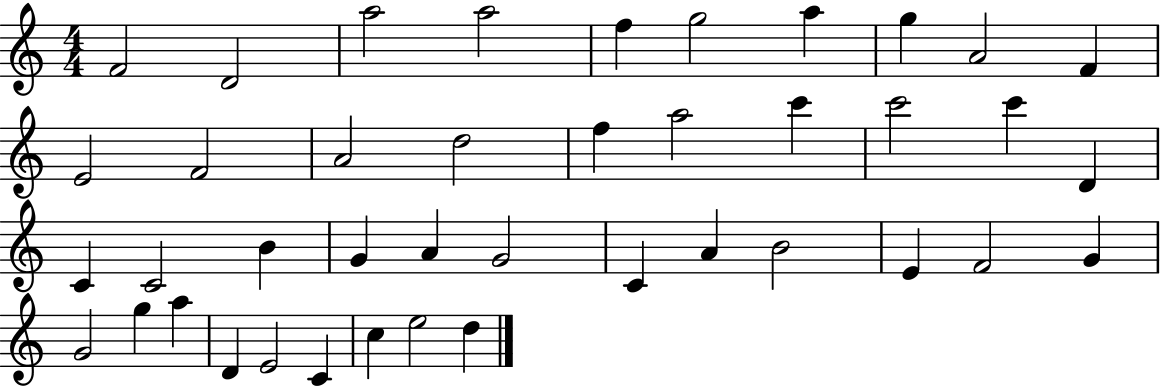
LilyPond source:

{
  \clef treble
  \numericTimeSignature
  \time 4/4
  \key c \major
  f'2 d'2 | a''2 a''2 | f''4 g''2 a''4 | g''4 a'2 f'4 | \break e'2 f'2 | a'2 d''2 | f''4 a''2 c'''4 | c'''2 c'''4 d'4 | \break c'4 c'2 b'4 | g'4 a'4 g'2 | c'4 a'4 b'2 | e'4 f'2 g'4 | \break g'2 g''4 a''4 | d'4 e'2 c'4 | c''4 e''2 d''4 | \bar "|."
}